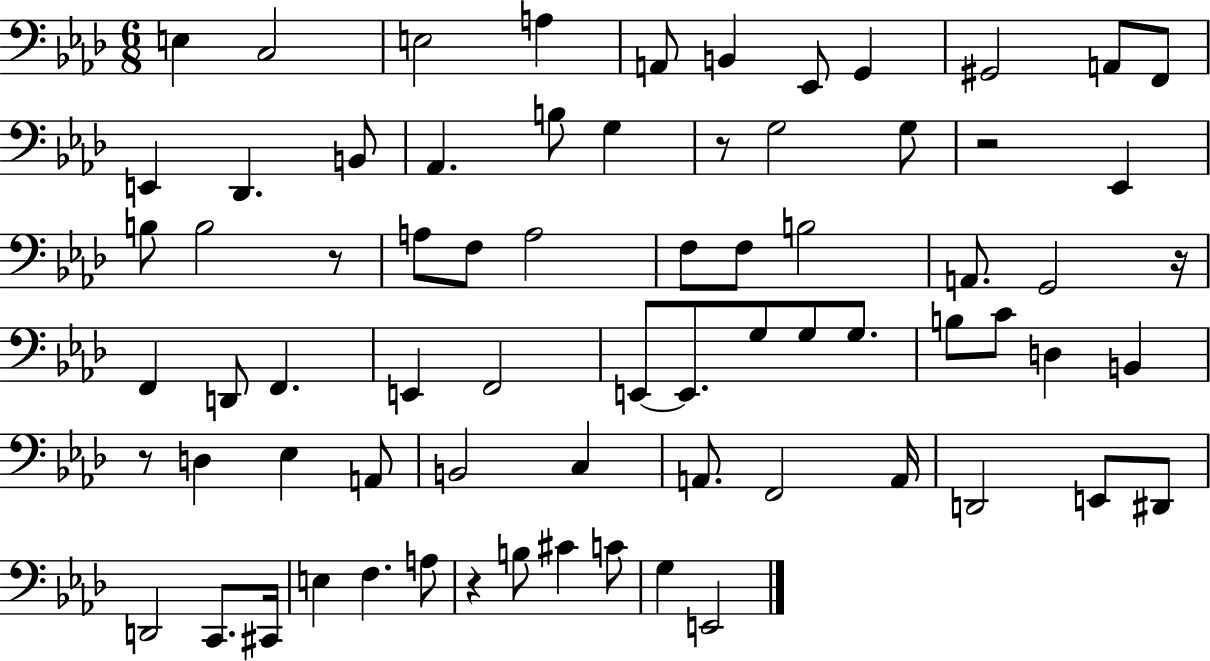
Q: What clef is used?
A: bass